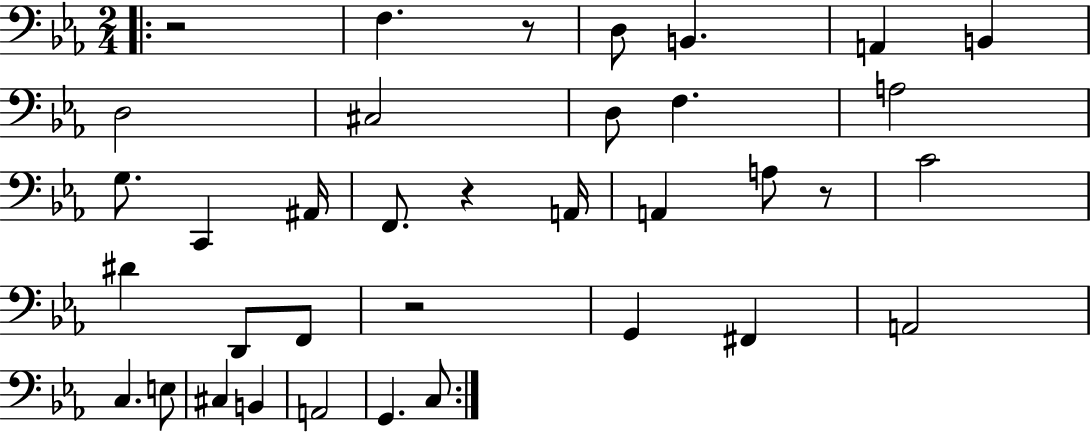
R/h F3/q. R/e D3/e B2/q. A2/q B2/q D3/h C#3/h D3/e F3/q. A3/h G3/e. C2/q A#2/s F2/e. R/q A2/s A2/q A3/e R/e C4/h D#4/q D2/e F2/e R/h G2/q F#2/q A2/h C3/q. E3/e C#3/q B2/q A2/h G2/q. C3/e